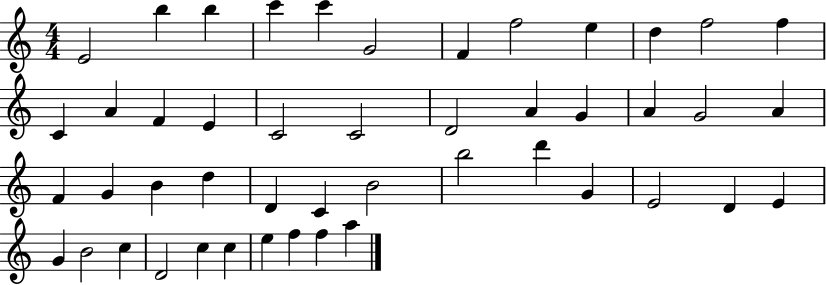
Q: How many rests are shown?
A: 0